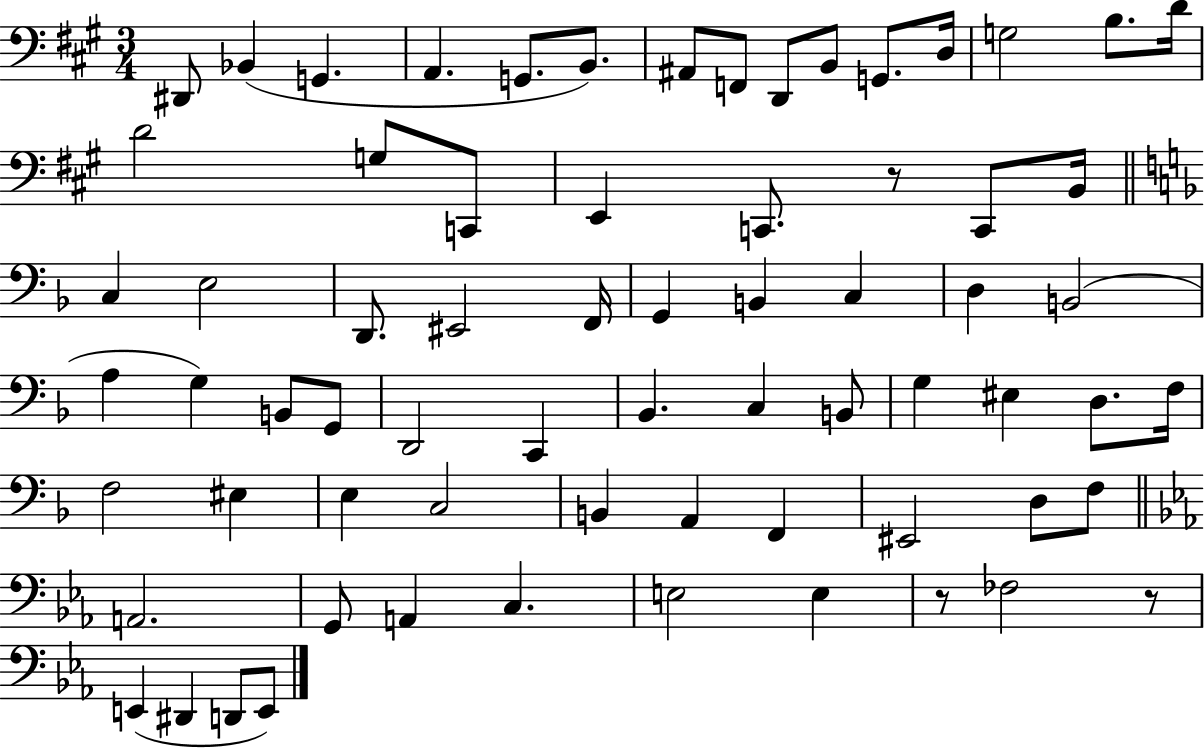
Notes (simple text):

D#2/e Bb2/q G2/q. A2/q. G2/e. B2/e. A#2/e F2/e D2/e B2/e G2/e. D3/s G3/h B3/e. D4/s D4/h G3/e C2/e E2/q C2/e. R/e C2/e B2/s C3/q E3/h D2/e. E#2/h F2/s G2/q B2/q C3/q D3/q B2/h A3/q G3/q B2/e G2/e D2/h C2/q Bb2/q. C3/q B2/e G3/q E#3/q D3/e. F3/s F3/h E#3/q E3/q C3/h B2/q A2/q F2/q E#2/h D3/e F3/e A2/h. G2/e A2/q C3/q. E3/h E3/q R/e Fb3/h R/e E2/q D#2/q D2/e E2/e